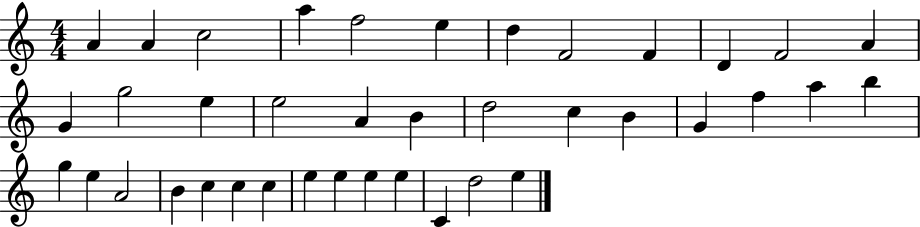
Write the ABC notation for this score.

X:1
T:
M:4/4
L:1/8
K:C
A2 A2 c4 | a2 f4 e2 | d2 F4 F2 | D2 F4 A2 |
G2 g4 e2 | e4 A2 B2 | d4 c2 B2 | G2 f2 a2 b2 |
g2 e2 A4 | B2 c2 c2 c2 | e2 e2 e2 e2 | C2 d4 e2 |]